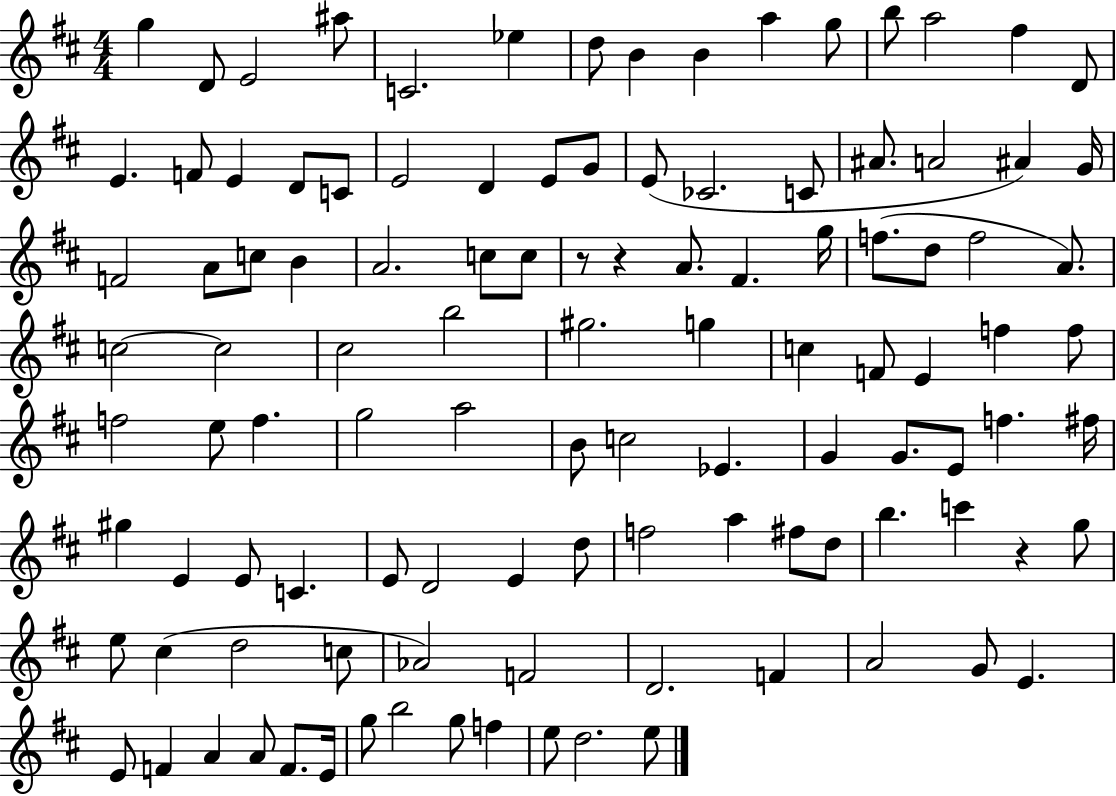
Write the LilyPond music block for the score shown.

{
  \clef treble
  \numericTimeSignature
  \time 4/4
  \key d \major
  g''4 d'8 e'2 ais''8 | c'2. ees''4 | d''8 b'4 b'4 a''4 g''8 | b''8 a''2 fis''4 d'8 | \break e'4. f'8 e'4 d'8 c'8 | e'2 d'4 e'8 g'8 | e'8( ces'2. c'8 | ais'8. a'2 ais'4) g'16 | \break f'2 a'8 c''8 b'4 | a'2. c''8 c''8 | r8 r4 a'8. fis'4. g''16 | f''8.( d''8 f''2 a'8.) | \break c''2~ c''2 | cis''2 b''2 | gis''2. g''4 | c''4 f'8 e'4 f''4 f''8 | \break f''2 e''8 f''4. | g''2 a''2 | b'8 c''2 ees'4. | g'4 g'8. e'8 f''4. fis''16 | \break gis''4 e'4 e'8 c'4. | e'8 d'2 e'4 d''8 | f''2 a''4 fis''8 d''8 | b''4. c'''4 r4 g''8 | \break e''8 cis''4( d''2 c''8 | aes'2) f'2 | d'2. f'4 | a'2 g'8 e'4. | \break e'8 f'4 a'4 a'8 f'8. e'16 | g''8 b''2 g''8 f''4 | e''8 d''2. e''8 | \bar "|."
}